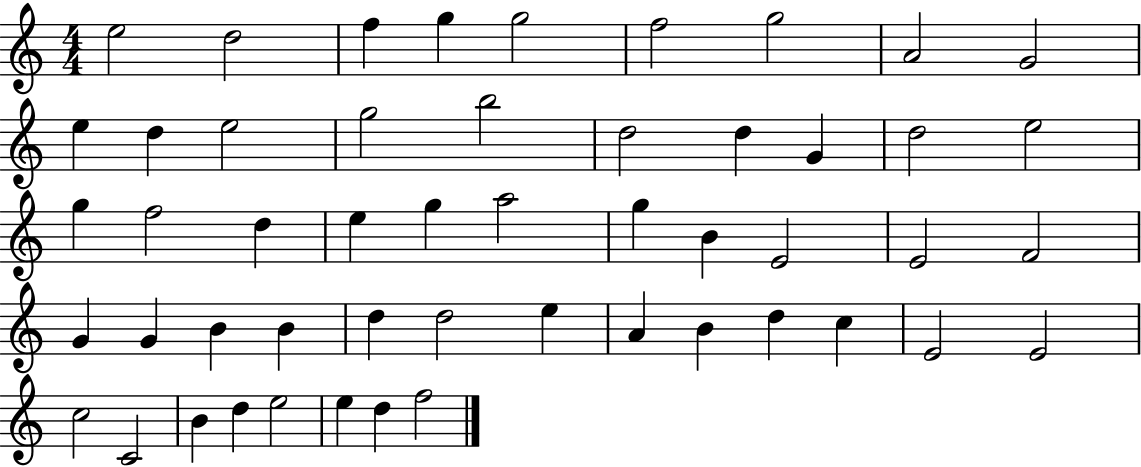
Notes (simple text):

E5/h D5/h F5/q G5/q G5/h F5/h G5/h A4/h G4/h E5/q D5/q E5/h G5/h B5/h D5/h D5/q G4/q D5/h E5/h G5/q F5/h D5/q E5/q G5/q A5/h G5/q B4/q E4/h E4/h F4/h G4/q G4/q B4/q B4/q D5/q D5/h E5/q A4/q B4/q D5/q C5/q E4/h E4/h C5/h C4/h B4/q D5/q E5/h E5/q D5/q F5/h